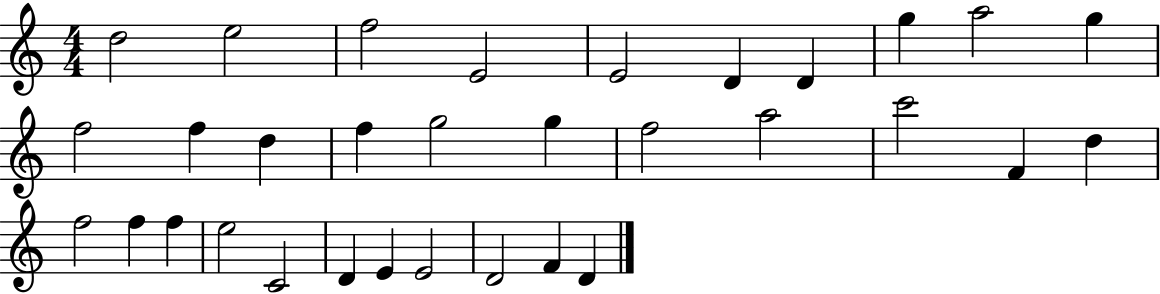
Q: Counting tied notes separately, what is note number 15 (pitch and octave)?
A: G5